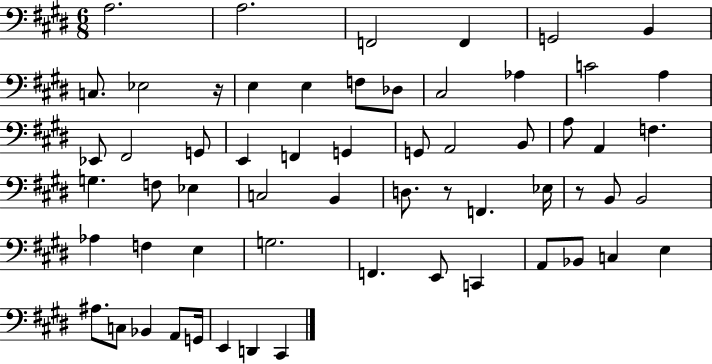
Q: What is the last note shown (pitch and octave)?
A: C#2